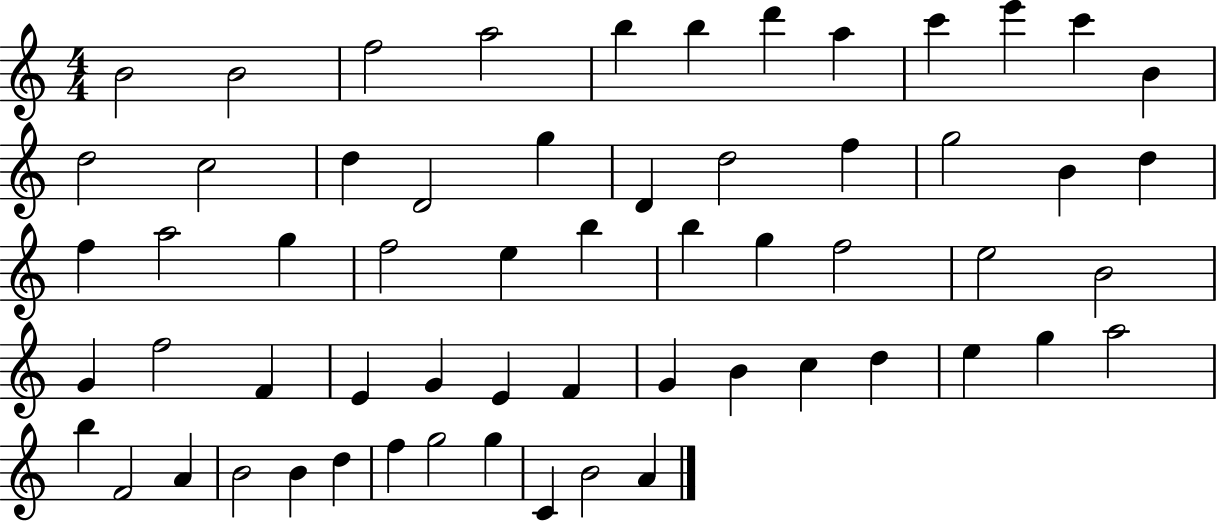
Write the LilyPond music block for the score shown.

{
  \clef treble
  \numericTimeSignature
  \time 4/4
  \key c \major
  b'2 b'2 | f''2 a''2 | b''4 b''4 d'''4 a''4 | c'''4 e'''4 c'''4 b'4 | \break d''2 c''2 | d''4 d'2 g''4 | d'4 d''2 f''4 | g''2 b'4 d''4 | \break f''4 a''2 g''4 | f''2 e''4 b''4 | b''4 g''4 f''2 | e''2 b'2 | \break g'4 f''2 f'4 | e'4 g'4 e'4 f'4 | g'4 b'4 c''4 d''4 | e''4 g''4 a''2 | \break b''4 f'2 a'4 | b'2 b'4 d''4 | f''4 g''2 g''4 | c'4 b'2 a'4 | \break \bar "|."
}